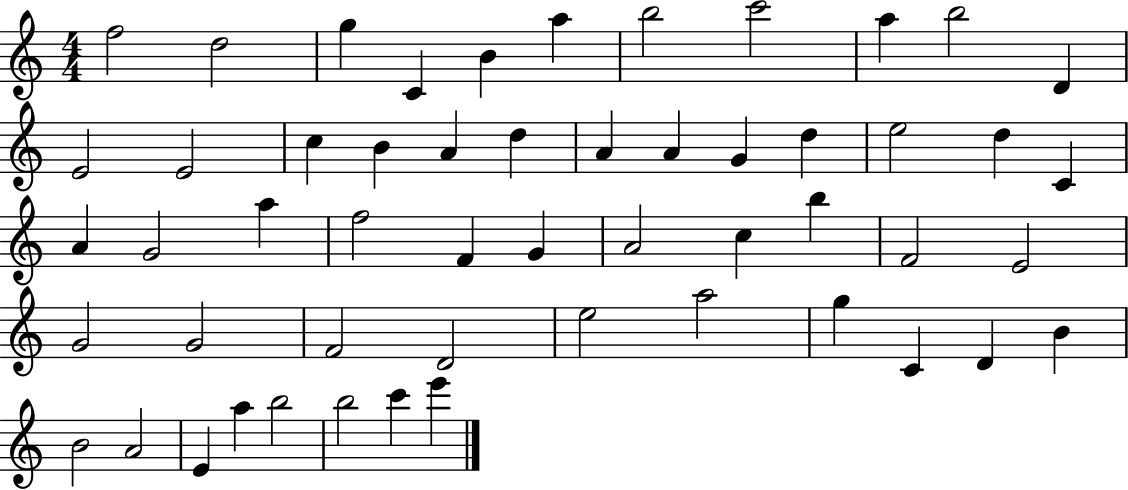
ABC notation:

X:1
T:
M:4/4
L:1/8
K:C
f4 d4 | g2 C2 B2 a2 | b4 c'4 | a2 b4 D2 |
E4 E4 | c2 B2 A2 d2 | A2 A2 G2 d2 | e4 d2 C2 |
A2 G4 a2 | f4 F2 G2 | A4 c2 b2 | F4 E4 |
G4 G4 | F4 D4 | e4 a4 | g2 C2 D2 B2 |
B4 A4 | E2 a2 b4 | b4 c'2 e'2 |]